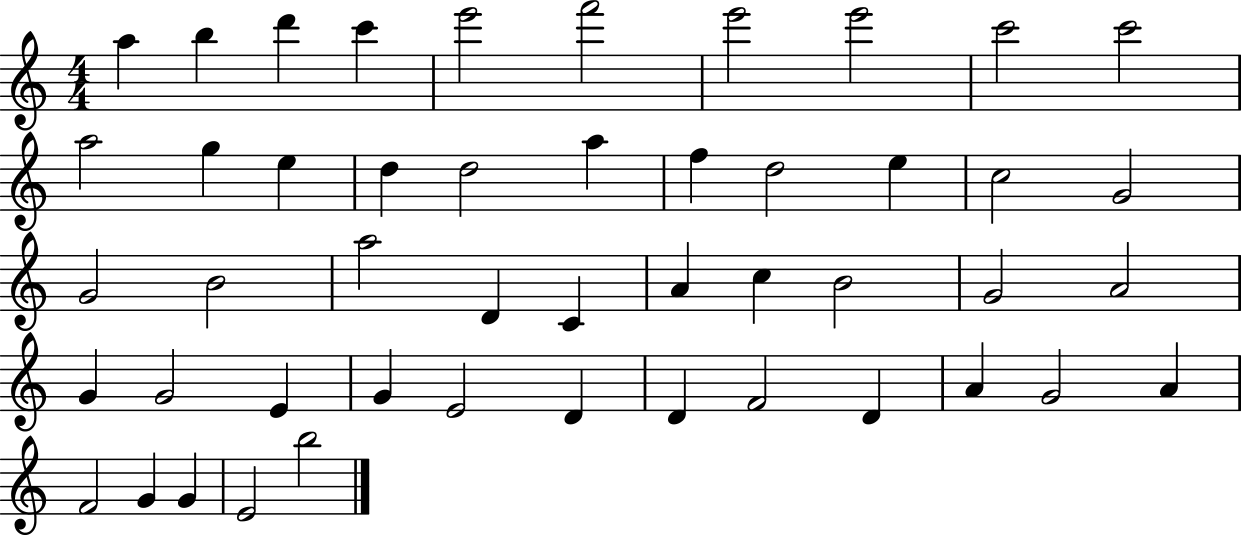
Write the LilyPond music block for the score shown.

{
  \clef treble
  \numericTimeSignature
  \time 4/4
  \key c \major
  a''4 b''4 d'''4 c'''4 | e'''2 f'''2 | e'''2 e'''2 | c'''2 c'''2 | \break a''2 g''4 e''4 | d''4 d''2 a''4 | f''4 d''2 e''4 | c''2 g'2 | \break g'2 b'2 | a''2 d'4 c'4 | a'4 c''4 b'2 | g'2 a'2 | \break g'4 g'2 e'4 | g'4 e'2 d'4 | d'4 f'2 d'4 | a'4 g'2 a'4 | \break f'2 g'4 g'4 | e'2 b''2 | \bar "|."
}